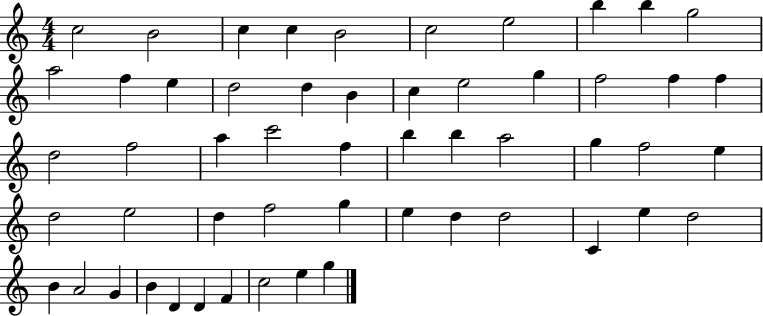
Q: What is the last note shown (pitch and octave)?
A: G5